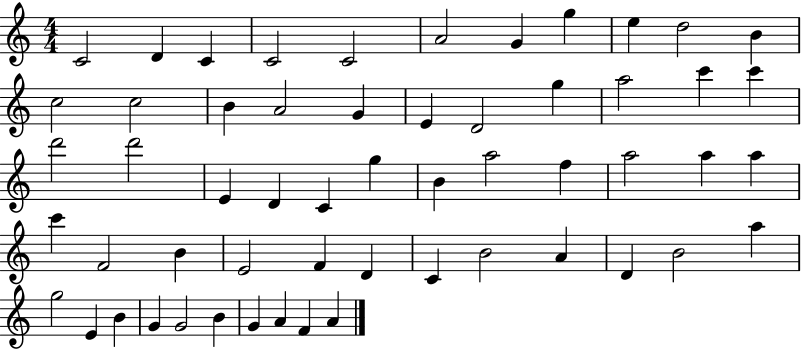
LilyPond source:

{
  \clef treble
  \numericTimeSignature
  \time 4/4
  \key c \major
  c'2 d'4 c'4 | c'2 c'2 | a'2 g'4 g''4 | e''4 d''2 b'4 | \break c''2 c''2 | b'4 a'2 g'4 | e'4 d'2 g''4 | a''2 c'''4 c'''4 | \break d'''2 d'''2 | e'4 d'4 c'4 g''4 | b'4 a''2 f''4 | a''2 a''4 a''4 | \break c'''4 f'2 b'4 | e'2 f'4 d'4 | c'4 b'2 a'4 | d'4 b'2 a''4 | \break g''2 e'4 b'4 | g'4 g'2 b'4 | g'4 a'4 f'4 a'4 | \bar "|."
}